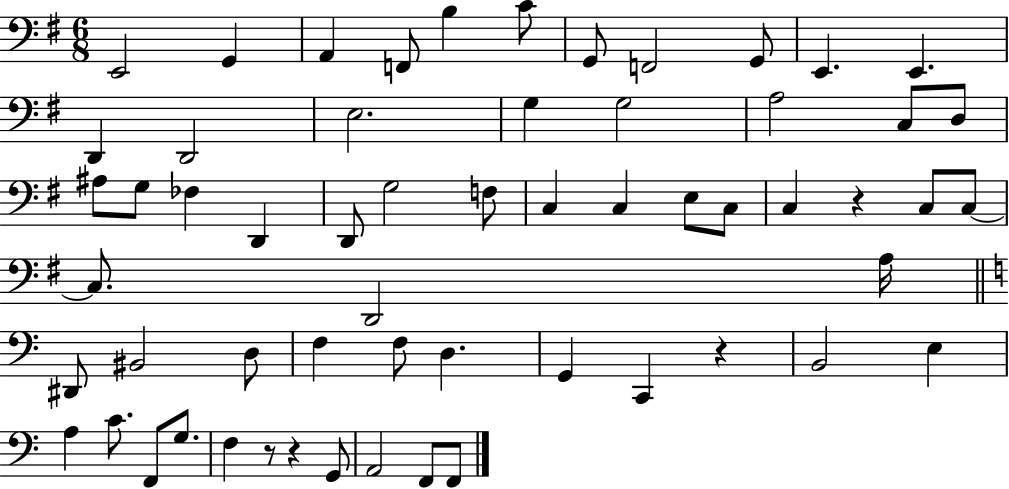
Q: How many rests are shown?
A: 4